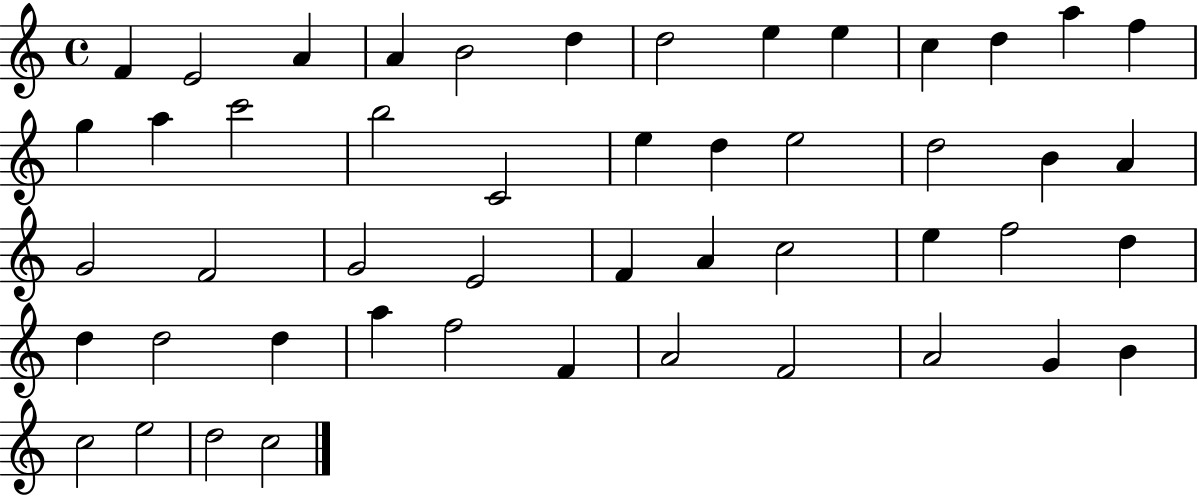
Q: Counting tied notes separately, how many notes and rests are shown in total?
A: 49